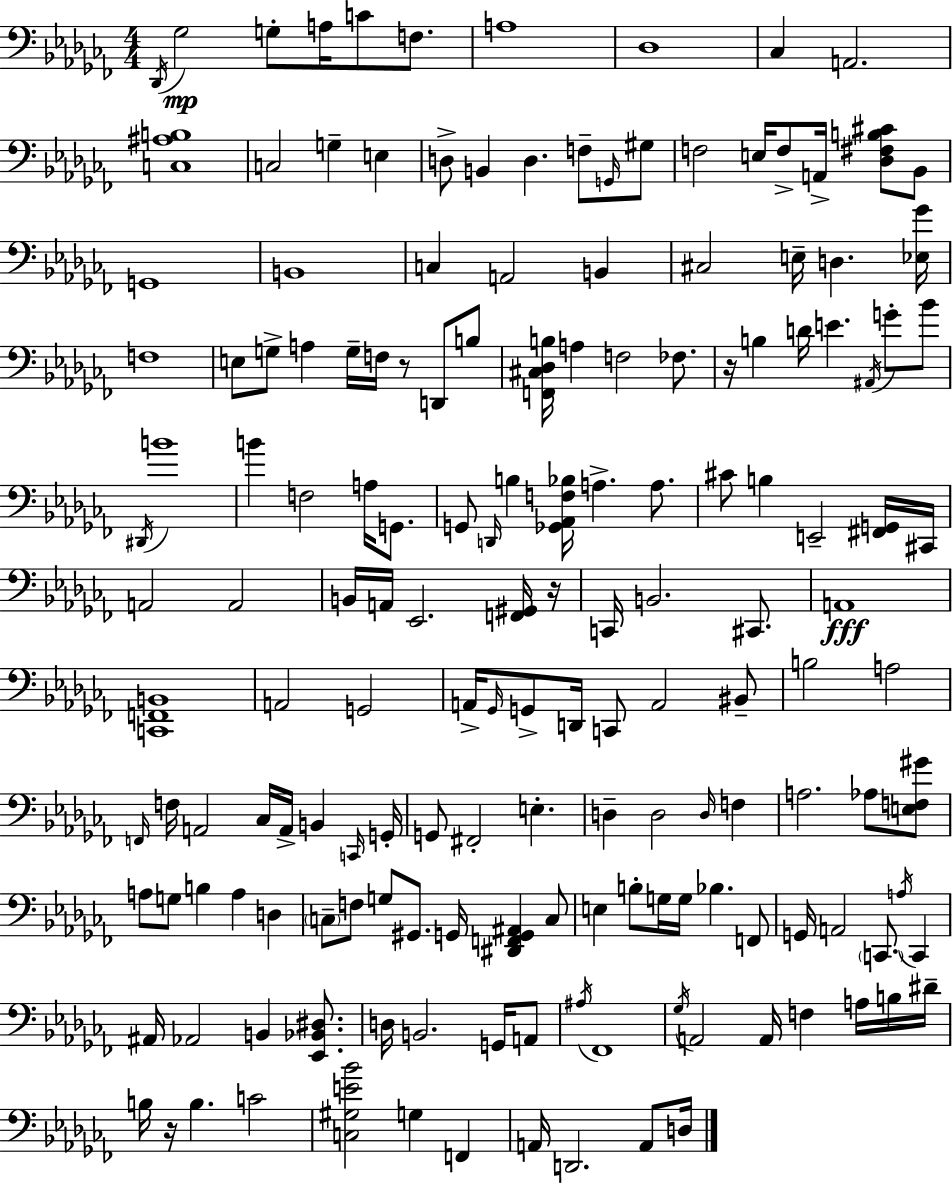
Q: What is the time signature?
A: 4/4